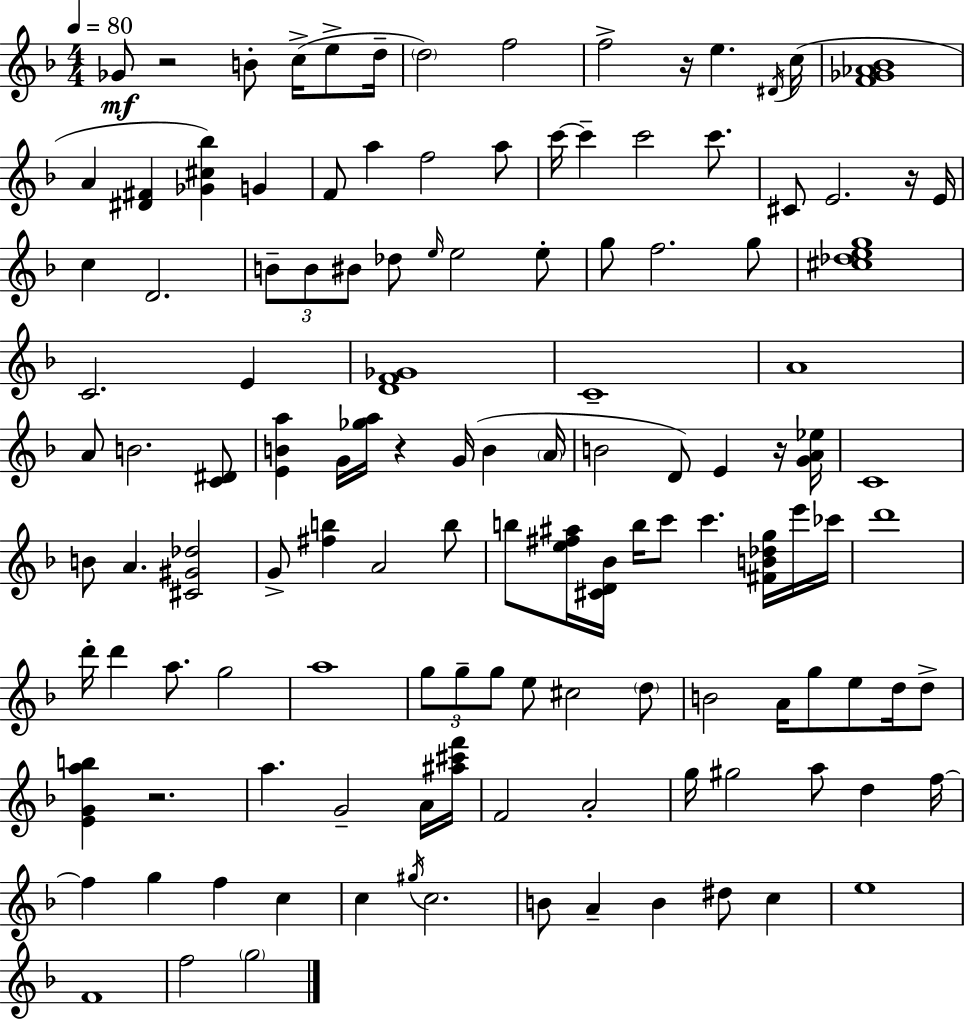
{
  \clef treble
  \numericTimeSignature
  \time 4/4
  \key f \major
  \tempo 4 = 80
  ges'8\mf r2 b'8-. c''16->( e''8-> d''16-- | \parenthesize d''2) f''2 | f''2-> r16 e''4. \acciaccatura { dis'16 }( c''16 | <f' ges' aes' bes'>1 | \break a'4 <dis' fis'>4 <ges' cis'' bes''>4) g'4 | f'8 a''4 f''2 a''8 | c'''16~ c'''4-- c'''2 c'''8. | cis'8 e'2. r16 e'16 | \break c''4 d'2. | \tuplet 3/2 { b'8-- b'8 bis'8 } des''8 \grace { e''16 } e''2 e''8-. | g''8 f''2. g''8 | <cis'' des'' e'' g''>1 | \break c'2. e'4 | <d' f' ges'>1 | c'1-- | a'1 | \break a'8 b'2. <c' dis'>8 | <e' b' a''>4 g'16 <ges'' a''>16 r4 g'16( b'4 \parenthesize a'16 | b'2 d'8) e'4 r16 <g' a' ees''>16 | c'1 | \break b'8 a'4. <cis' gis' des''>2 | g'8-> <fis'' b''>4 a'2 b''8 | b''8 <e'' fis'' ais''>16 <cis' d' bes'>16 b''16 c'''8 c'''4. <fis' b' des'' g''>16 e'''16 ces'''16 | d'''1 | \break d'''16-. d'''4 a''8. g''2 | a''1 | \tuplet 3/2 { g''8 g''8-- g''8 } e''8 cis''2 \parenthesize d''8 | b'2 a'16 g''8 e''8 d''16 d''8-> | \break <e' g' a'' b''>4 r2. | a''4. g'2-- a'16 <ais'' cis''' f'''>16 | f'2 a'2-. | g''16 gis''2 a''8 d''4 f''16~ | \break f''4 g''4 f''4 c''4 | c''4 \acciaccatura { gis''16 } c''2. | b'8 a'4-- b'4 dis''8 c''4 | e''1 | \break f'1 | f''2 \parenthesize g''2 | \bar "|."
}